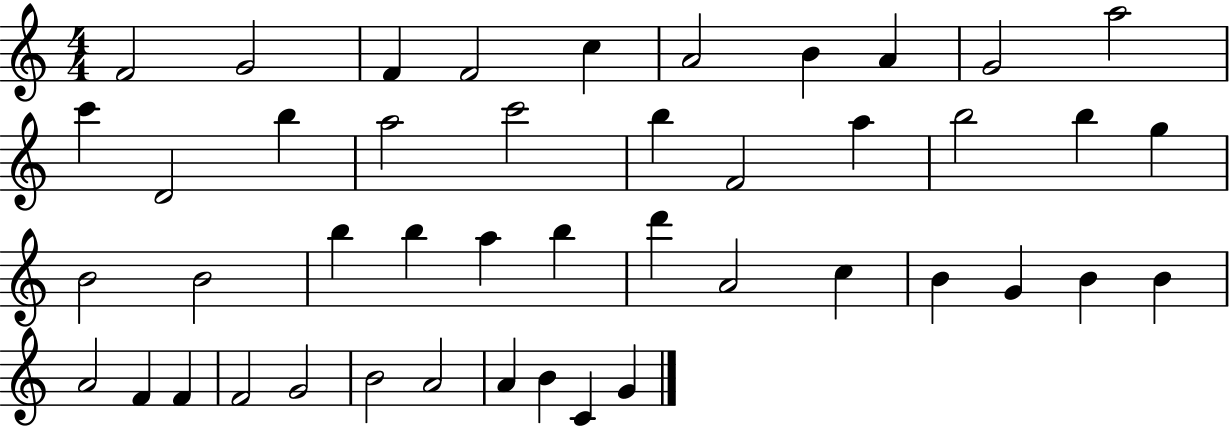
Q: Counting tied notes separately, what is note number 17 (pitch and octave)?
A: F4